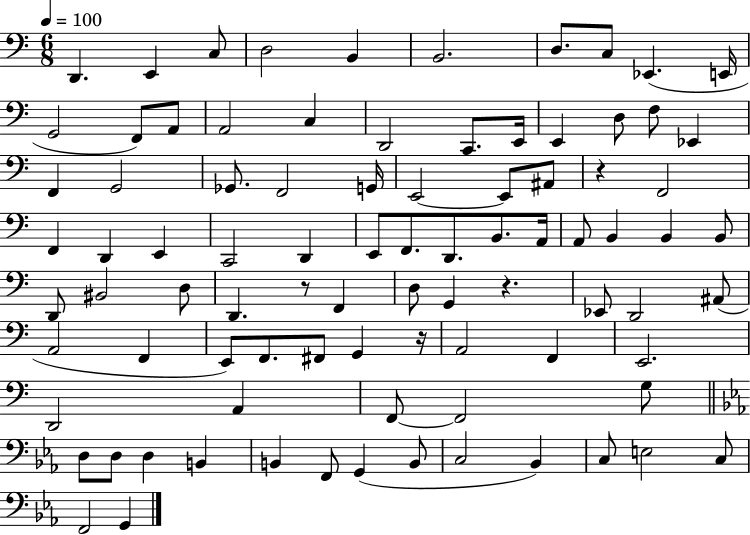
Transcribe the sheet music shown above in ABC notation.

X:1
T:
M:6/8
L:1/8
Q:1/4=100
K:C clef=bass
D,,3 E,,2 C, | D,4 B,,2 | B,,6 | D,3/2 C, (_E,,3 =E,,/2 |
G,,4 F,,) A,, | A,,4 C,2 | D,,4 C,,3/2 E,,/2 | E,,2 D, F, _E,,2 |
F,,2 G,,4 | _G,,3/2 F,,4 =G,,/2 | E,,4- E,, ^A,, | z2 F,,4 |
F,,2 D,,2 E,,2 | C,,4 D,,2 | E,, F,,3/2 D,,3/2 B,,3/2 A,,/2 | A,, B,,2 B,,2 B,, |
D,, ^B,,4 D, | D,,3 z F,,2 | D, G,,2 z3 | _E,, D,,4 (^A,, |
A,,4 F,,2 | E,,) F,,3/2 ^F,, G,,2 z/2 | A,,4 F,,2 | E,,6 |
D,,4 A,,2 | F,,- F,,4 G, ||
K:Cm clef=bass
D, D, D,2 =B,,2 | =B,,2 F,, (G,,2 =B,, | C,4 B,,2) | C, =E,4 C, |
F,,4 G,,2 |]